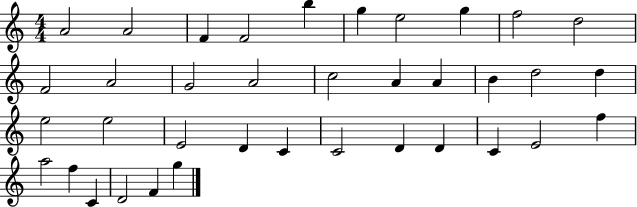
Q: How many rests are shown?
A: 0